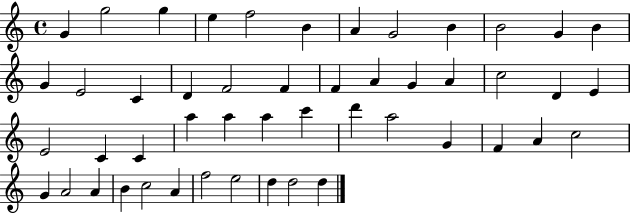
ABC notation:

X:1
T:
M:C
L:1/8
K:C
G2 g4 g2 | e2 f4 B2 | A2 G4 B2 | B4 G2 B2 |
G2 E4 C2 | D2 F4 F2 | F2 A2 G2 A2 | c4 D2 E2 |
E4 C2 C2 | a2 a2 a2 c'2 | d'2 a4 G2 | F2 A2 c4 |
G2 A4 A2 | B2 c4 A2 | f4 e4 | d2 d4 d2 |]